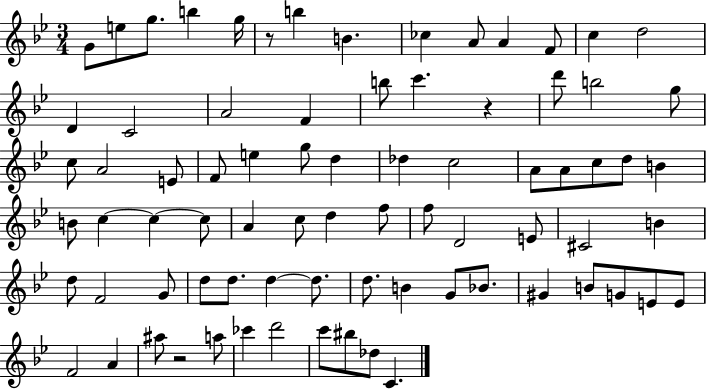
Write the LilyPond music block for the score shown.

{
  \clef treble
  \numericTimeSignature
  \time 3/4
  \key bes \major
  g'8 e''8 g''8. b''4 g''16 | r8 b''4 b'4. | ces''4 a'8 a'4 f'8 | c''4 d''2 | \break d'4 c'2 | a'2 f'4 | b''8 c'''4. r4 | d'''8 b''2 g''8 | \break c''8 a'2 e'8 | f'8 e''4 g''8 d''4 | des''4 c''2 | a'8 a'8 c''8 d''8 b'4 | \break b'8 c''4~ c''4~ c''8 | a'4 c''8 d''4 f''8 | f''8 d'2 e'8 | cis'2 b'4 | \break d''8 f'2 g'8 | d''8 d''8. d''4~ d''8. | d''8. b'4 g'8 bes'8. | gis'4 b'8 g'8 e'8 e'8 | \break f'2 a'4 | ais''8 r2 a''8 | ces'''4 d'''2 | c'''8 bis''8 des''8 c'4. | \break \bar "|."
}